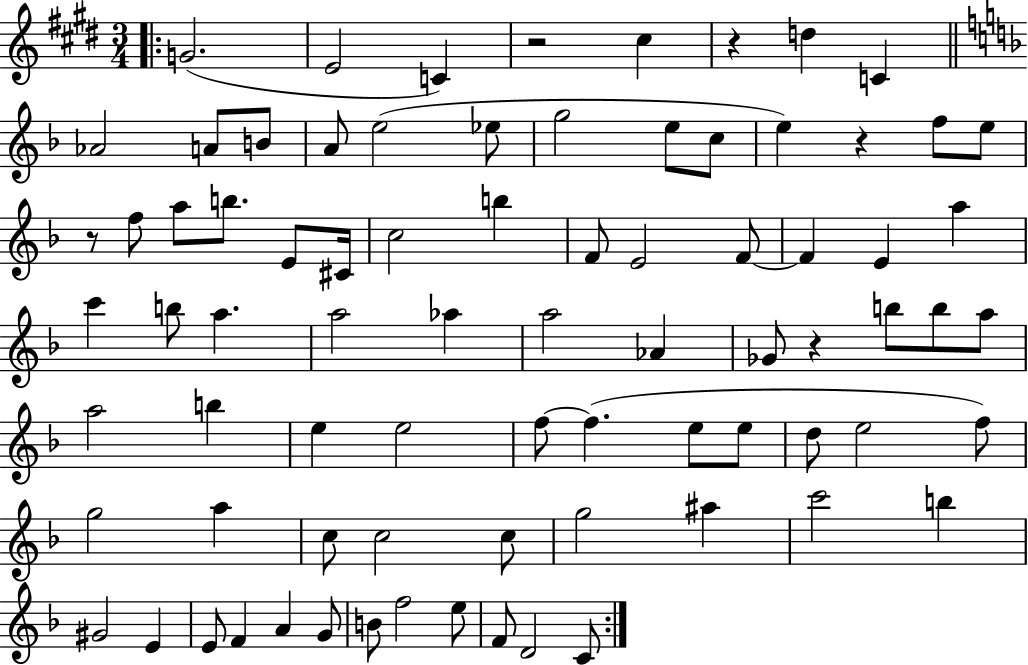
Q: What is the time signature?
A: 3/4